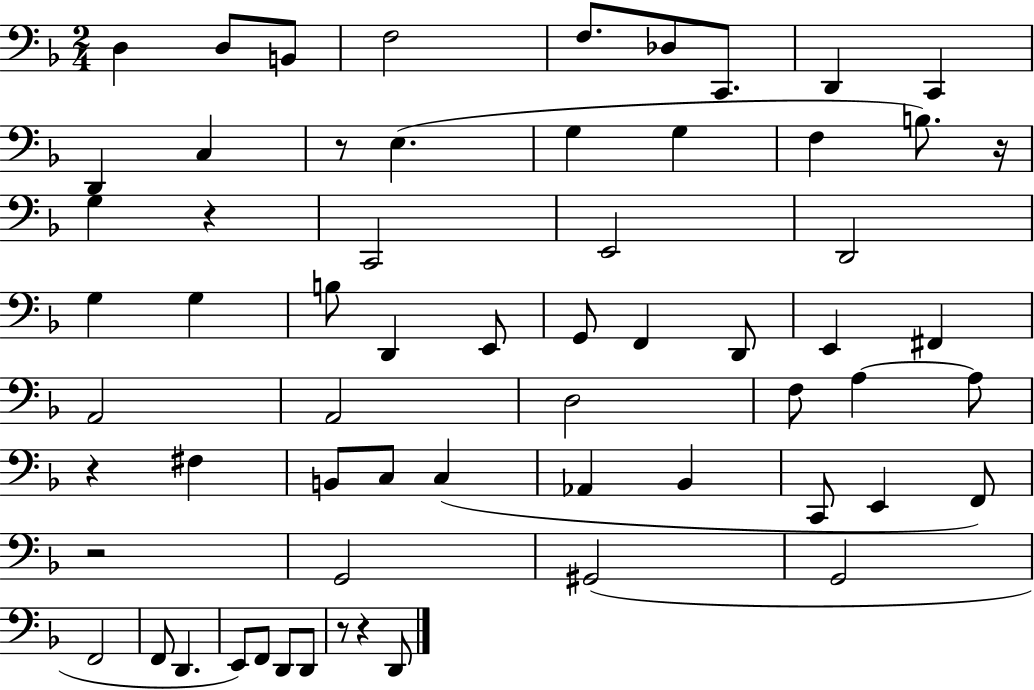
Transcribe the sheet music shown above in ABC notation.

X:1
T:
M:2/4
L:1/8
K:F clef=bass
D,2 D, =B,, | F,4 | F,3/2 _D, C,,3/2 | D,,2 C,,2 |
D,,2 C,2 | z (E,3 | G,2 G,2 | F,2 =B,3/2) z/2 |
G,2 z2 | C,,4 | E,,4 | D,,4 |
G,2 G,2 | =B, D,,2 E,, | G,, F,,2 D,, | E,,2 ^F,,2 |
A,,4 | A,,4 | D,4 | F, A,2- A, |
z2 ^F,2 | =B,, C, (C,2 | _A,,2 B,,2 | C,, E,,2 F,,) |
z4 | G,,4 | (^G,,4 | G,,4 |
F,,4 | F,, D,,3 | E,,) F,, D,, D,, | z z2 D,, |]